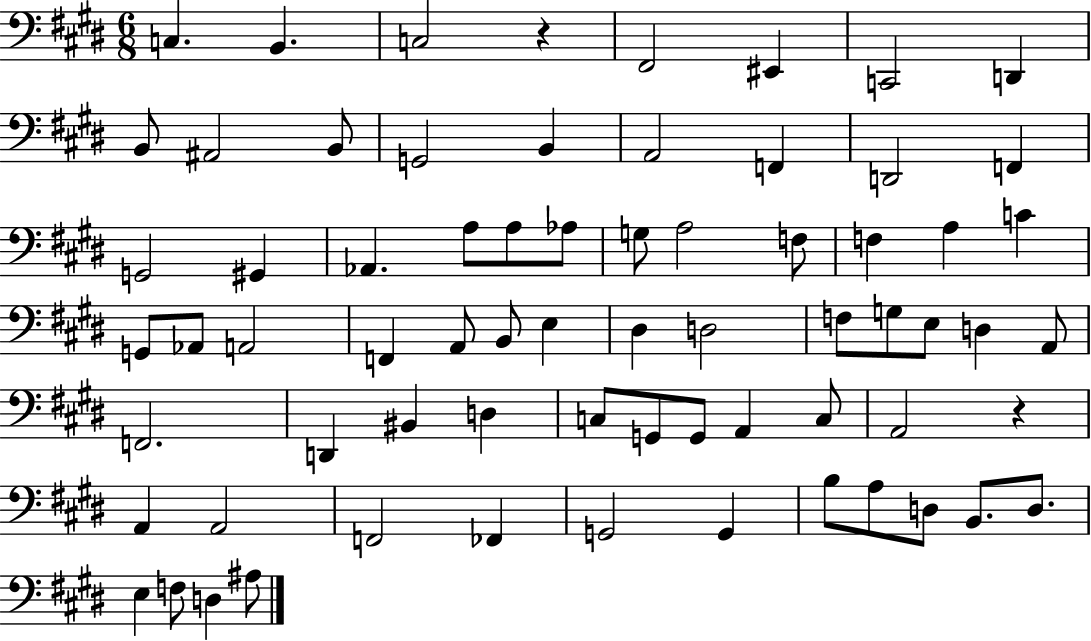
{
  \clef bass
  \numericTimeSignature
  \time 6/8
  \key e \major
  c4. b,4. | c2 r4 | fis,2 eis,4 | c,2 d,4 | \break b,8 ais,2 b,8 | g,2 b,4 | a,2 f,4 | d,2 f,4 | \break g,2 gis,4 | aes,4. a8 a8 aes8 | g8 a2 f8 | f4 a4 c'4 | \break g,8 aes,8 a,2 | f,4 a,8 b,8 e4 | dis4 d2 | f8 g8 e8 d4 a,8 | \break f,2. | d,4 bis,4 d4 | c8 g,8 g,8 a,4 c8 | a,2 r4 | \break a,4 a,2 | f,2 fes,4 | g,2 g,4 | b8 a8 d8 b,8. d8. | \break e4 f8 d4 ais8 | \bar "|."
}